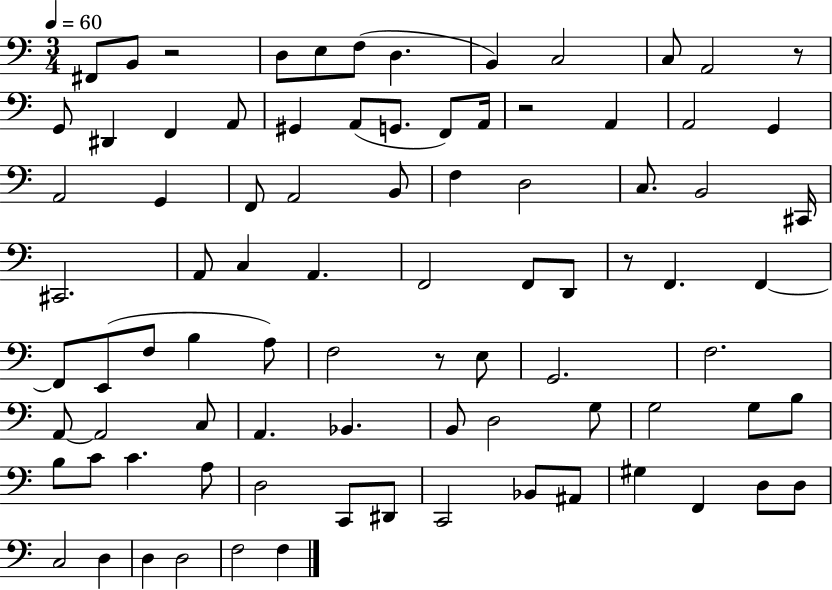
F#2/e B2/e R/h D3/e E3/e F3/e D3/q. B2/q C3/h C3/e A2/h R/e G2/e D#2/q F2/q A2/e G#2/q A2/e G2/e. F2/e A2/s R/h A2/q A2/h G2/q A2/h G2/q F2/e A2/h B2/e F3/q D3/h C3/e. B2/h C#2/s C#2/h. A2/e C3/q A2/q. F2/h F2/e D2/e R/e F2/q. F2/q F2/e E2/e F3/e B3/q A3/e F3/h R/e E3/e G2/h. F3/h. A2/e A2/h C3/e A2/q. Bb2/q. B2/e D3/h G3/e G3/h G3/e B3/e B3/e C4/e C4/q. A3/e D3/h C2/e D#2/e C2/h Bb2/e A#2/e G#3/q F2/q D3/e D3/e C3/h D3/q D3/q D3/h F3/h F3/q